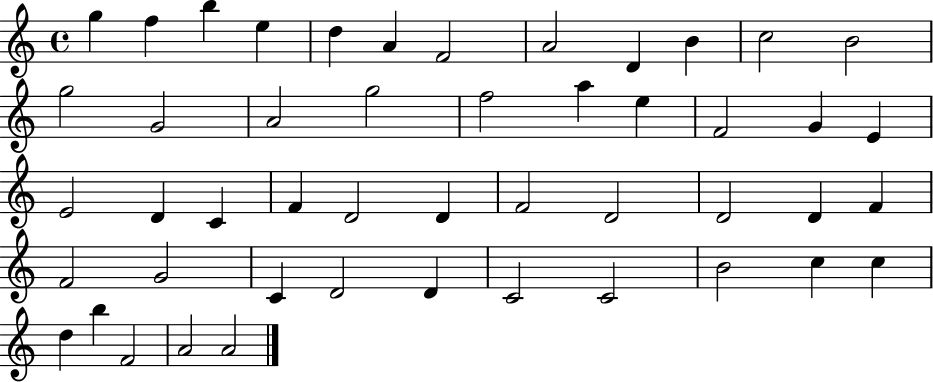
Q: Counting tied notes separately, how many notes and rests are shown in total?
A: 48